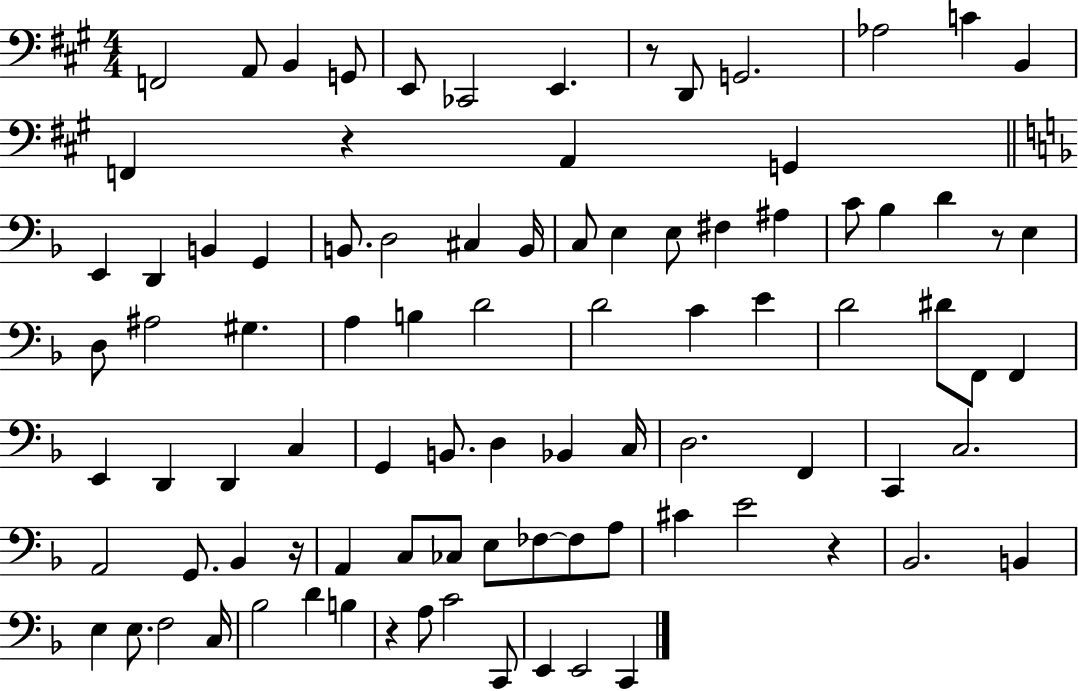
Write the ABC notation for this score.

X:1
T:
M:4/4
L:1/8
K:A clef=bass
=F,,4 A,, B,,2 =G,, | E,, _C,,4 E,,3 | z D,, =G,,6 | _A,4 =C2 B,,2 |
=F,,2 z2 A,,2 =G,,2 ||
K:F clef=bass
E,,2 D,,2 =B,,2 G,,2 | =B,,3/2 D,4 ^C,2 =B,,/2 | C, E,2 E, ^F,2 ^A,2 | C B,2 D2 z E,2 |
D, ^A,4 ^G,3 | A,2 =B,2 D4 | D4 C2 E2 | D4 ^D F,, F,,2 |
E,,2 D,,2 D,,2 C,2 | G,,2 =B,,3/2 D,2 _B,,2 C,/2 | D,6 F,,2 | C,,2 C,6 |
A,,4 G,,3/2 B,,2 z/2 | A,,2 C, _C, E, _F,- _F, A, | ^C2 E4 z2 | B,,6 =B,,2 |
E,2 E,3/2 F,4 C,/2 | B,4 D2 =B,2 | z2 A, C4 C,, | E,,2 E,,4 C,,2 |]